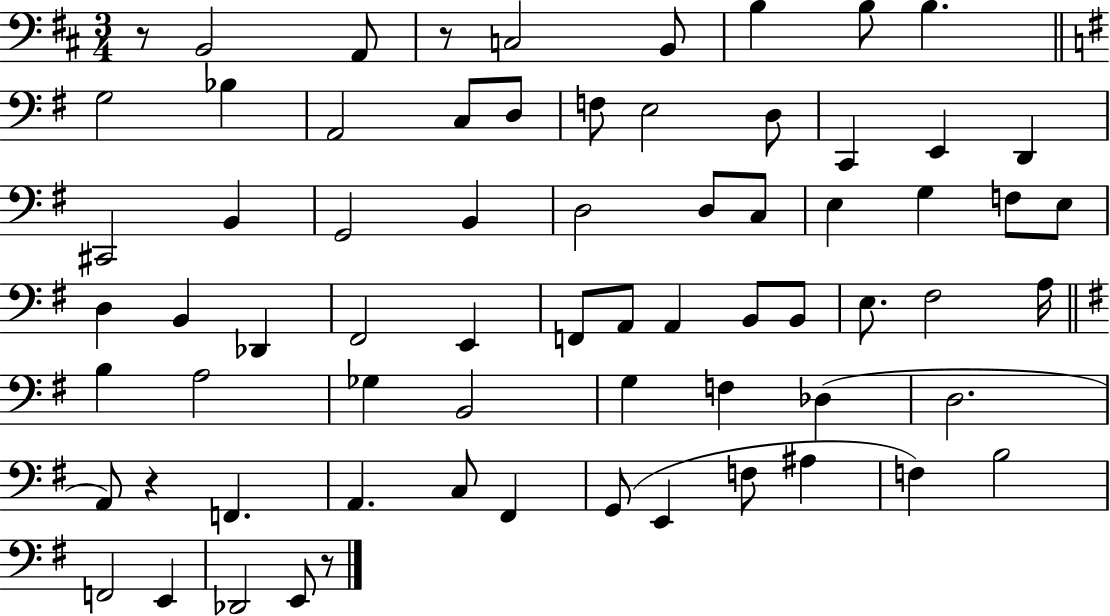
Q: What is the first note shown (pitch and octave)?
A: B2